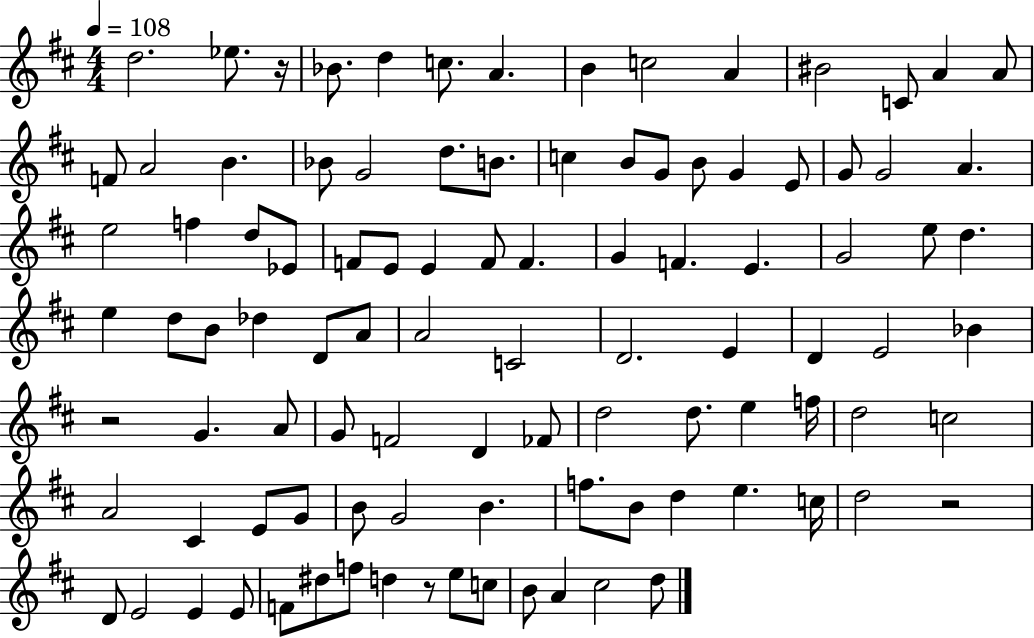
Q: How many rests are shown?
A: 4